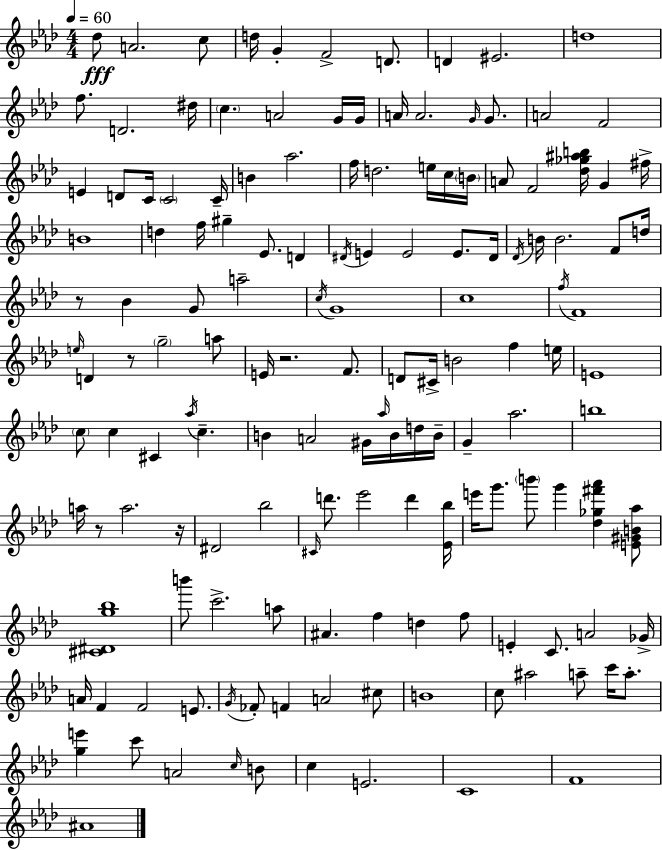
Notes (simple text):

Db5/e A4/h. C5/e D5/s G4/q F4/h D4/e. D4/q E#4/h. D5/w F5/e. D4/h. D#5/s C5/q. A4/h G4/s G4/s A4/s A4/h. {G4/s} G4/e. A4/h F4/h E4/q D4/e C4/s C4/h C4/s B4/q Ab5/h. F5/s D5/h. E5/s C5/s B4/s A4/e F4/h [Db5,Gb5,A#5,B5]/s G4/q F#5/s B4/w D5/q F5/s G#5/q Eb4/e. D4/q {D#4/s} E4/q E4/h E4/e. D#4/s {Db4/s} B4/s B4/h. F4/e D5/s R/e Bb4/q G4/e A5/h {C5/s} G4/w C5/w {F5/s} F4/w {E5/s} D4/q R/e G5/h A5/e E4/s R/h. F4/e. D4/e C#4/s B4/h F5/q E5/s E4/w C5/e C5/q C#4/q {Ab5/s} C5/q. B4/q A4/h G#4/s {Ab5/s} B4/s D5/s B4/s G4/q Ab5/h. B5/w A5/s R/e A5/h. R/s D#4/h Bb5/h {C#4/s} D6/e. Eb6/h D6/q [Eb4,Bb5]/s E6/s G6/e. B6/e G6/q [Db5,Gb5,F#6,Ab6]/q [E4,G#4,B4,Ab5]/e [C#4,D#4,G5,Bb5]/w B6/e C6/h. A5/e A#4/q. F5/q D5/q F5/e E4/q C4/e. A4/h Gb4/s A4/s F4/q F4/h E4/e. {G4/s} Fb4/e F4/q A4/h C#5/e B4/w C5/e A#5/h A5/e C6/s A5/e. [G5,E6]/q C6/e A4/h {C5/s} B4/e C5/q E4/h. C4/w F4/w A#4/w